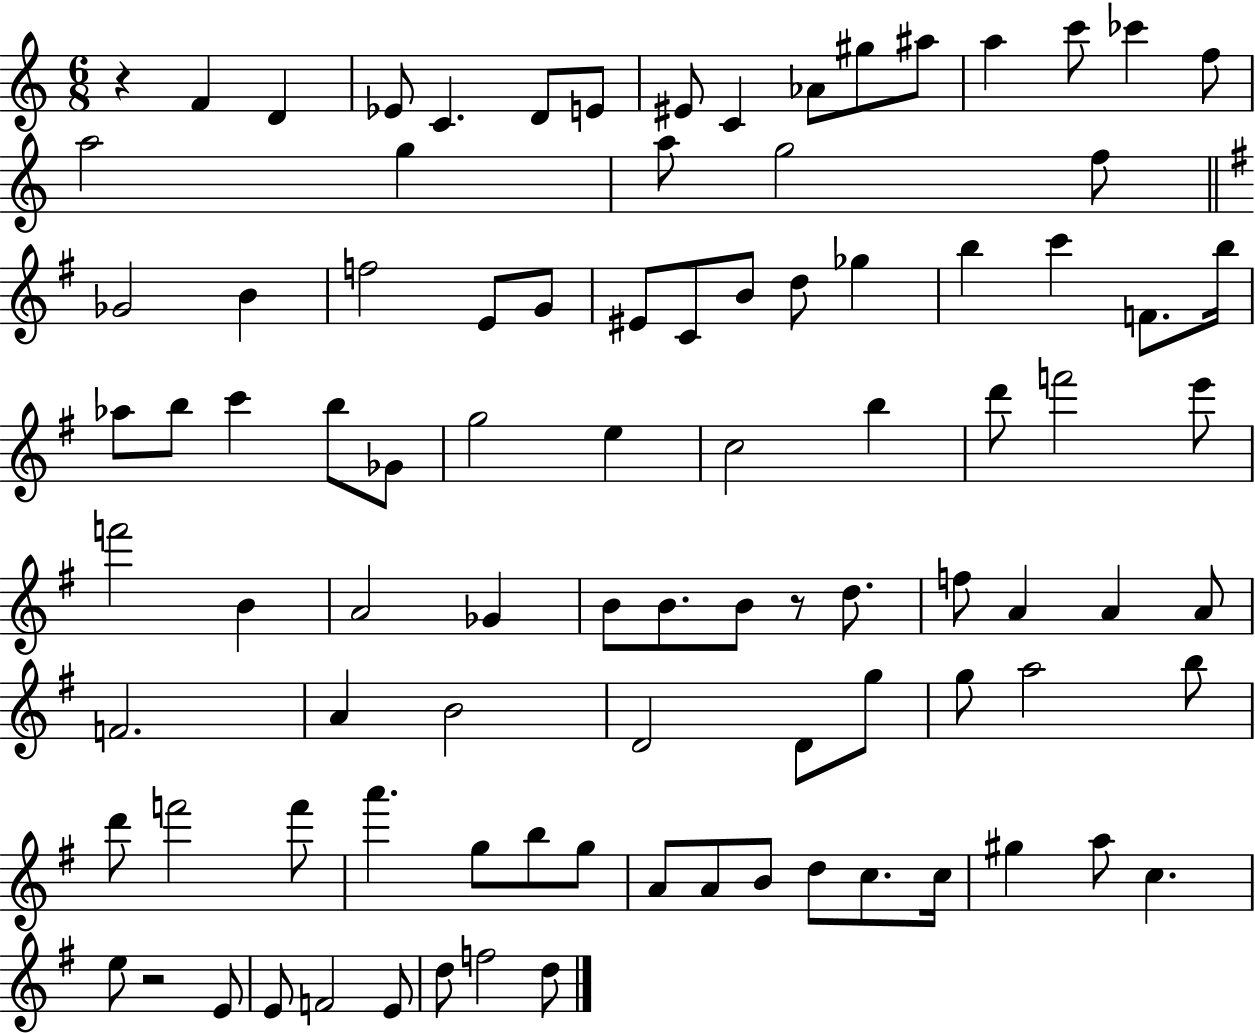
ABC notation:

X:1
T:
M:6/8
L:1/8
K:C
z2 F2 D2 | _E C3 D =E | ^E C2 _A ^g ^a | a2 c' _c'2 f |
a4 g2 | a g4 f ||
K:G
_G4 B2 | =f4 E G | ^E C B d _g2 | b2 c'2 =F3/2 b/2 |
_a b c'2 b _G | g4 e2 | c4 b2 | d' =f'4 e' |
=f'4 B2 | A4 _G2 | B B3/2 B z d3/2 | =f A2 A2 A |
=F6 | A2 B4 | D4 D g | g a4 b |
d' =f'4 =f' | a'3 g b g | A A B d c3/2 c/2 | ^g2 a c3 |
e z4 E | E =F4 E | d =f4 d |]